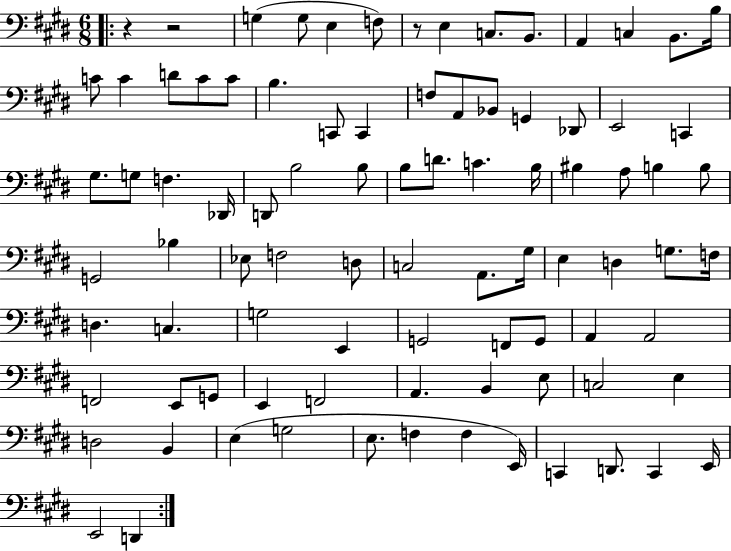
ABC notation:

X:1
T:
M:6/8
L:1/8
K:E clef=bass
|: z2 z4 | (=G,2 =G, E,2 =F,) | z E,2 =C,3/2 B,,3/2 | A,,2 =C,2 B,,3/2 B,/2 |
=C =C2 =D =C =C | B,3 =C,, =C,,2 | =F, A,, _B,, =G,,2 _D,, | E,,4 =C,,2 |
G,3/2 =G, =F,3 _D,,/2 | =D,, B,4 B, | B, =D3/2 =C3 B,/2 | ^B,2 A, =B,2 =B, |
=G,,4 _B,2 | _E, =F,4 =D, | =C,4 A,,3/2 G,/2 | E,2 =D,2 =G,3/2 =F,/2 |
=D,3 =C,3 | =G,4 E,,2 | =G,,4 =F,, =G,, | A,,2 A,,4 |
=F,,4 E,, =G,, | E,,2 =F,,4 | A,,3 B,,2 E, | =C,4 E,2 |
=D,4 B,,2 | (E,2 =G,4 | E,3/2 =F,2 =F,2 E,,/2) | =C,,2 =D,,3/2 =C,,2 E,,/2 |
E,,4 =D,,2 :|